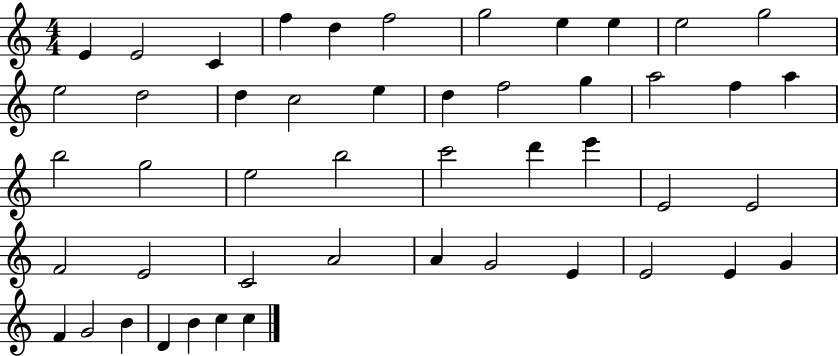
E4/q E4/h C4/q F5/q D5/q F5/h G5/h E5/q E5/q E5/h G5/h E5/h D5/h D5/q C5/h E5/q D5/q F5/h G5/q A5/h F5/q A5/q B5/h G5/h E5/h B5/h C6/h D6/q E6/q E4/h E4/h F4/h E4/h C4/h A4/h A4/q G4/h E4/q E4/h E4/q G4/q F4/q G4/h B4/q D4/q B4/q C5/q C5/q